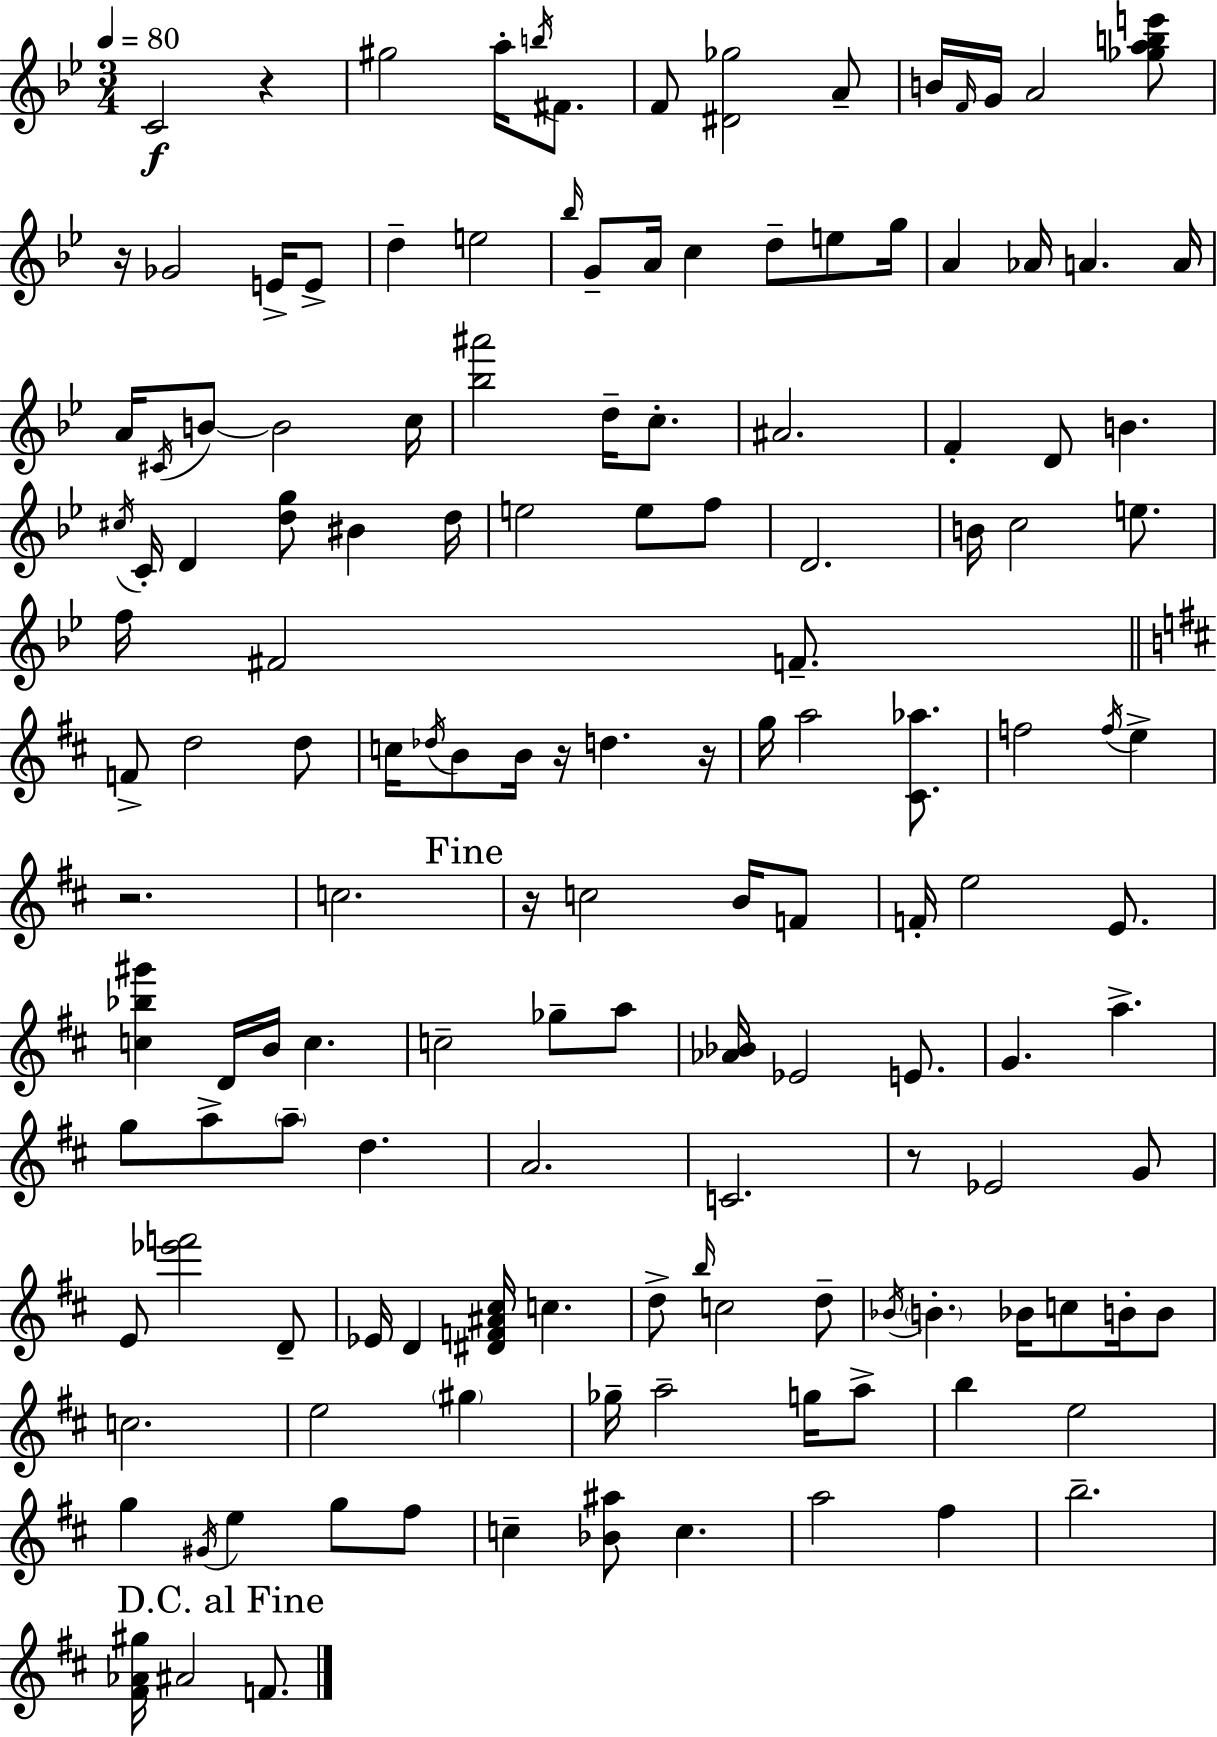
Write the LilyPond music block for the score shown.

{
  \clef treble
  \numericTimeSignature
  \time 3/4
  \key g \minor
  \tempo 4 = 80
  c'2\f r4 | gis''2 a''16-. \acciaccatura { b''16 } fis'8. | f'8 <dis' ges''>2 a'8-- | b'16 \grace { f'16 } g'16 a'2 <ges'' a'' b'' e'''>8 | \break r16 ges'2 e'16-> e'8-> | d''4-- e''2 | \grace { bes''16 } g'8-- a'16 c''4 d''8-- e''8 g''16 | a'4 aes'16 a'4. a'16 | \break a'16 \acciaccatura { cis'16 } b'8~ b'2 c''16 | <bes'' ais'''>2 d''16-- c''8.-. | ais'2. | f'4-. d'8 b'4. | \break \acciaccatura { cis''16 } c'16-. d'4 <d'' g''>8 bis'4 d''16 | e''2 e''8 f''8 | d'2. | b'16 c''2 e''8. | \break f''16 fis'2 f'8.-- | \bar "||" \break \key d \major f'8-> d''2 d''8 | c''16 \acciaccatura { des''16 } b'8 b'16 r16 d''4. r16 | g''16 a''2 <cis' aes''>8. | f''2 \acciaccatura { f''16 } e''4-> | \break r2. | c''2. | \once \override Score.RehearsalMark.break-visibility = #begin-of-line-invisible \once \override Score.RehearsalMark.self-alignment-X = #RIGHT \mark "Fine" r16 c''2 b'16 f'8 | f'16-. e''2 e'8. | \break <c'' bes'' gis'''>4 d'16 b'16 c''4. | c''2-- ges''8-- a''8 | <aes' bes'>16 ees'2 e'8. | g'4. a''4.-> | \break g''8 a''8-> \parenthesize a''8-- d''4. | a'2. | c'2. | r8 ees'2 g'8 | \break e'8 <ees''' f'''>2 d'8-- | ees'16 d'4 <dis' f' ais' cis''>16 c''4. | d''8-> \grace { b''16 } c''2 d''8-- | \acciaccatura { bes'16 } \parenthesize b'4.-. bes'16 c''8 b'16-. b'8 | \break c''2. | e''2 \parenthesize gis''4 | ges''16-- a''2-- g''16 a''8-> | b''4 e''2 | \break g''4 \acciaccatura { gis'16 } e''4 g''8 fis''8 | c''4-- <bes' ais''>8 c''4. | a''2 fis''4 | b''2.-- | \break <fis' aes' gis''>16 ais'2 f'8. | \once \override Score.RehearsalMark.break-visibility = #begin-of-line-invisible \once \override Score.RehearsalMark.self-alignment-X = #RIGHT \mark "D.C. al Fine" \bar "|."
}